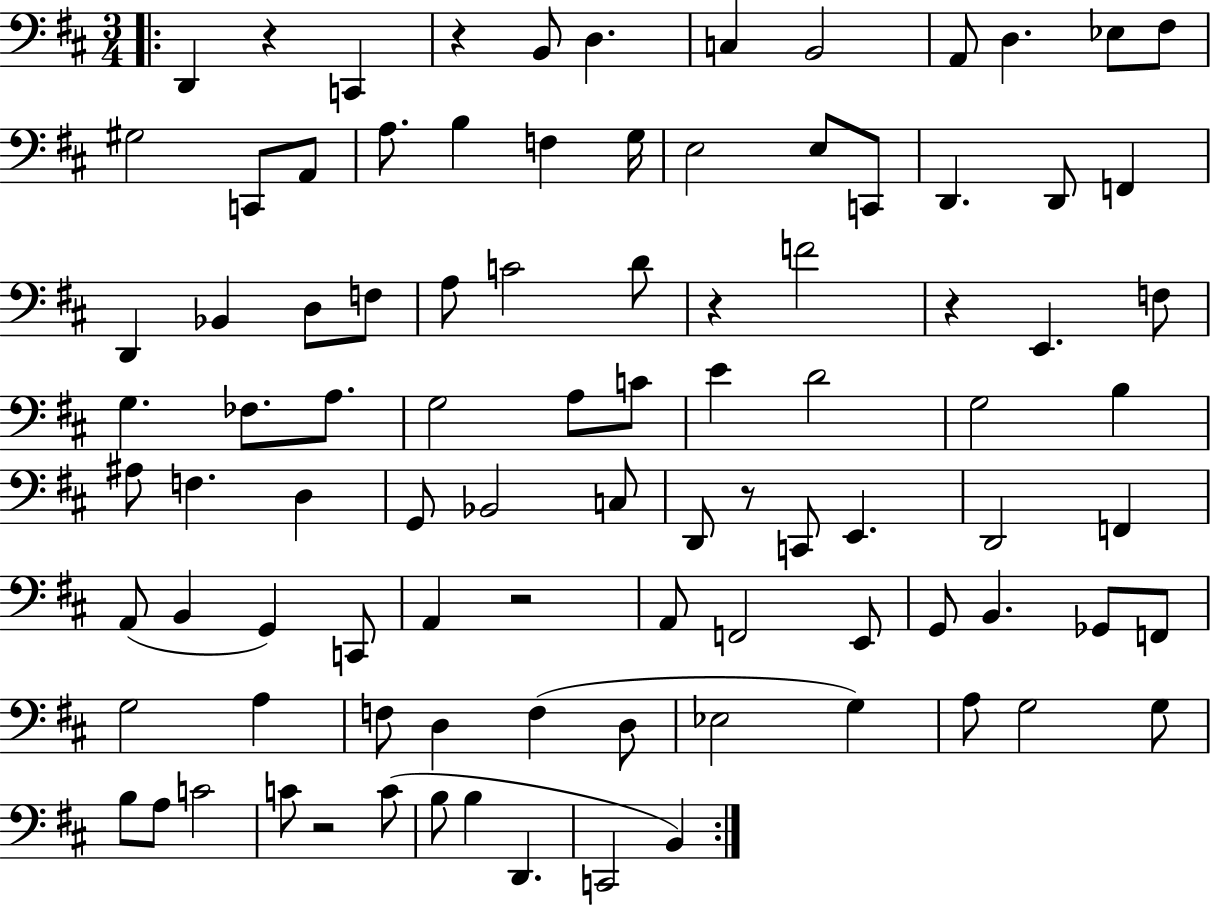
{
  \clef bass
  \numericTimeSignature
  \time 3/4
  \key d \major
  \repeat volta 2 { \bar ".|:" d,4 r4 c,4 | r4 b,8 d4. | c4 b,2 | a,8 d4. ees8 fis8 | \break gis2 c,8 a,8 | a8. b4 f4 g16 | e2 e8 c,8 | d,4. d,8 f,4 | \break d,4 bes,4 d8 f8 | a8 c'2 d'8 | r4 f'2 | r4 e,4. f8 | \break g4. fes8. a8. | g2 a8 c'8 | e'4 d'2 | g2 b4 | \break ais8 f4. d4 | g,8 bes,2 c8 | d,8 r8 c,8 e,4. | d,2 f,4 | \break a,8( b,4 g,4) c,8 | a,4 r2 | a,8 f,2 e,8 | g,8 b,4. ges,8 f,8 | \break g2 a4 | f8 d4 f4( d8 | ees2 g4) | a8 g2 g8 | \break b8 a8 c'2 | c'8 r2 c'8( | b8 b4 d,4. | c,2 b,4) | \break }
}